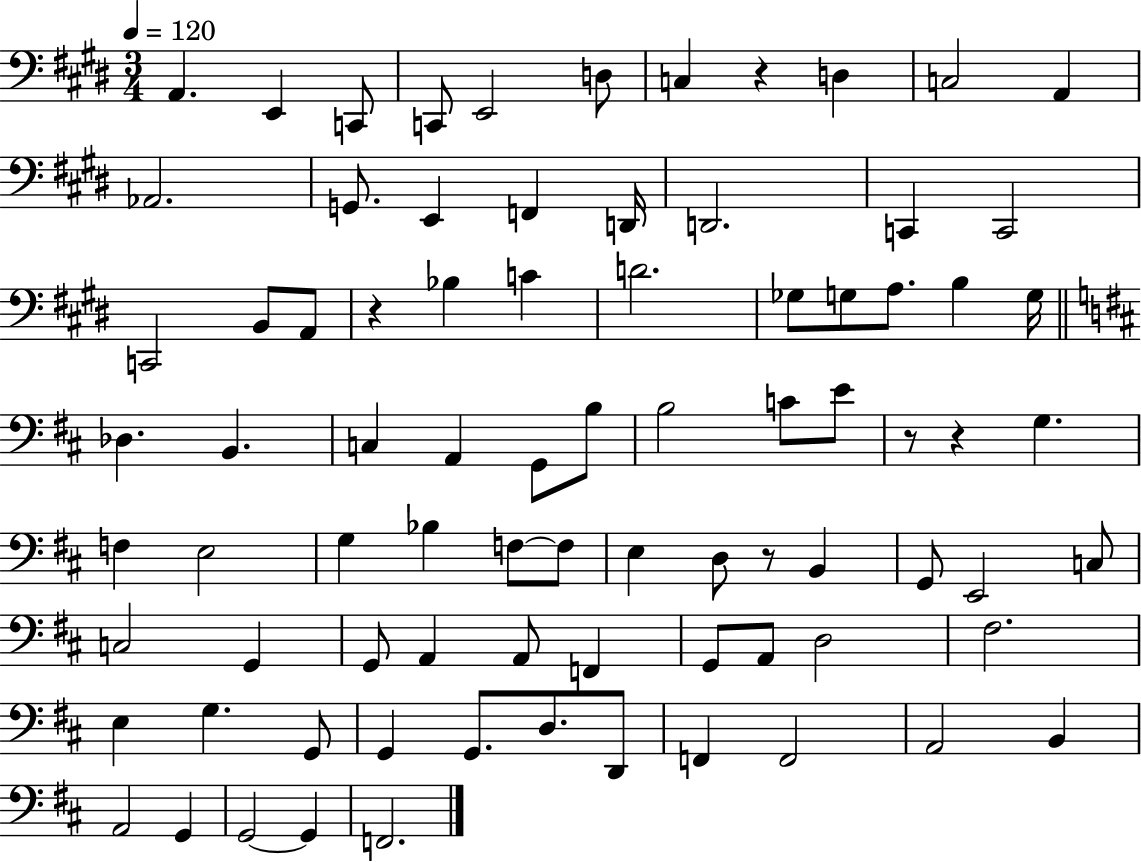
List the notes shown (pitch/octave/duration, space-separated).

A2/q. E2/q C2/e C2/e E2/h D3/e C3/q R/q D3/q C3/h A2/q Ab2/h. G2/e. E2/q F2/q D2/s D2/h. C2/q C2/h C2/h B2/e A2/e R/q Bb3/q C4/q D4/h. Gb3/e G3/e A3/e. B3/q G3/s Db3/q. B2/q. C3/q A2/q G2/e B3/e B3/h C4/e E4/e R/e R/q G3/q. F3/q E3/h G3/q Bb3/q F3/e F3/e E3/q D3/e R/e B2/q G2/e E2/h C3/e C3/h G2/q G2/e A2/q A2/e F2/q G2/e A2/e D3/h F#3/h. E3/q G3/q. G2/e G2/q G2/e. D3/e. D2/e F2/q F2/h A2/h B2/q A2/h G2/q G2/h G2/q F2/h.